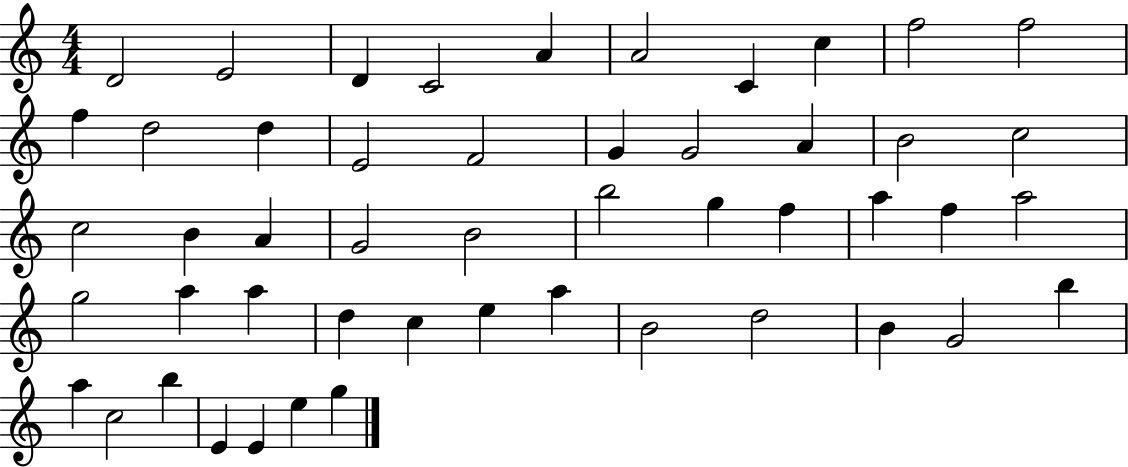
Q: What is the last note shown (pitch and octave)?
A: G5